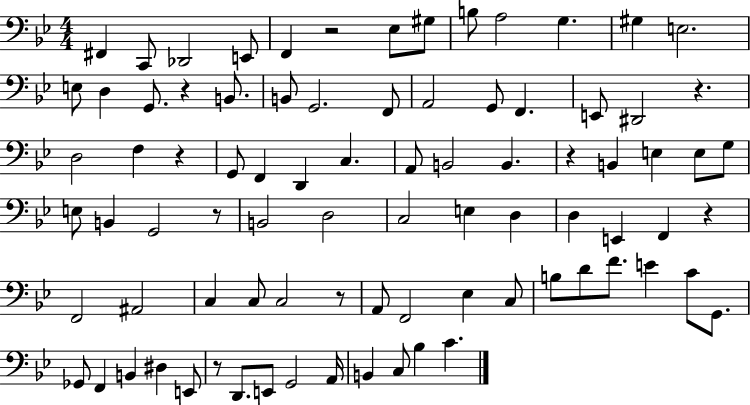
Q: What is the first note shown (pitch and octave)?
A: F#2